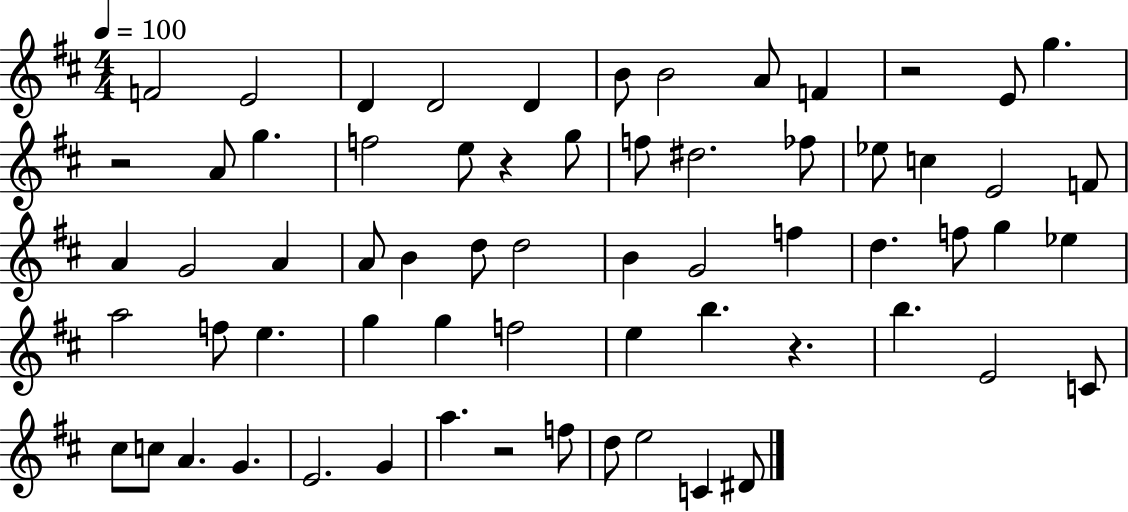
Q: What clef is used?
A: treble